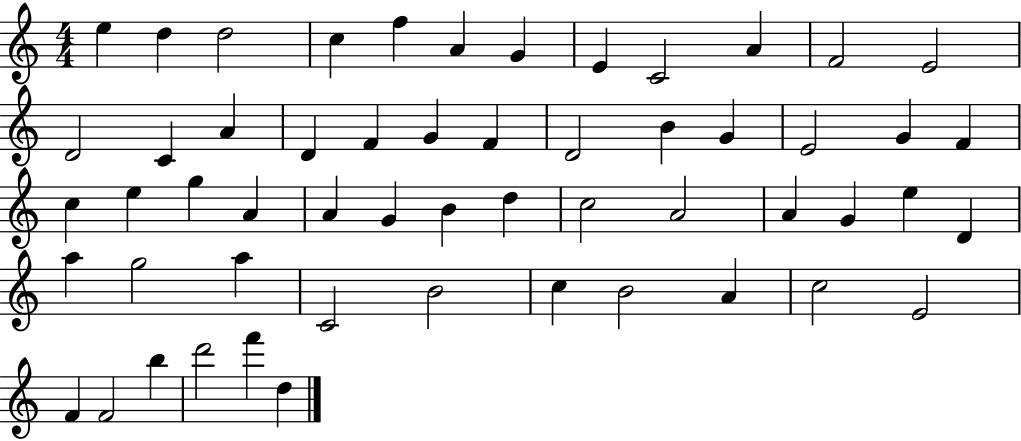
{
  \clef treble
  \numericTimeSignature
  \time 4/4
  \key c \major
  e''4 d''4 d''2 | c''4 f''4 a'4 g'4 | e'4 c'2 a'4 | f'2 e'2 | \break d'2 c'4 a'4 | d'4 f'4 g'4 f'4 | d'2 b'4 g'4 | e'2 g'4 f'4 | \break c''4 e''4 g''4 a'4 | a'4 g'4 b'4 d''4 | c''2 a'2 | a'4 g'4 e''4 d'4 | \break a''4 g''2 a''4 | c'2 b'2 | c''4 b'2 a'4 | c''2 e'2 | \break f'4 f'2 b''4 | d'''2 f'''4 d''4 | \bar "|."
}